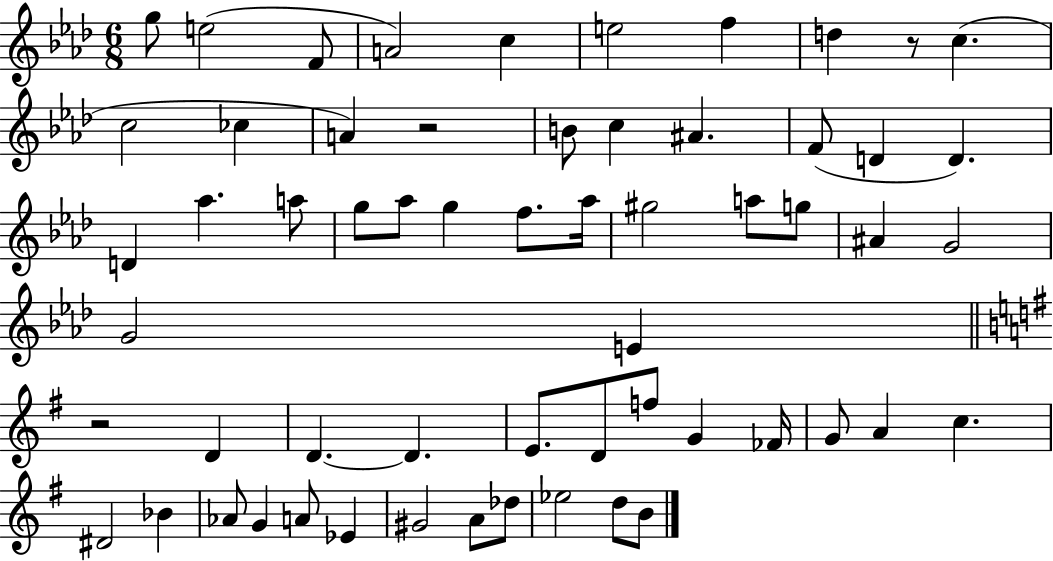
G5/e E5/h F4/e A4/h C5/q E5/h F5/q D5/q R/e C5/q. C5/h Cb5/q A4/q R/h B4/e C5/q A#4/q. F4/e D4/q D4/q. D4/q Ab5/q. A5/e G5/e Ab5/e G5/q F5/e. Ab5/s G#5/h A5/e G5/e A#4/q G4/h G4/h E4/q R/h D4/q D4/q. D4/q. E4/e. D4/e F5/e G4/q Fb4/s G4/e A4/q C5/q. D#4/h Bb4/q Ab4/e G4/q A4/e Eb4/q G#4/h A4/e Db5/e Eb5/h D5/e B4/e